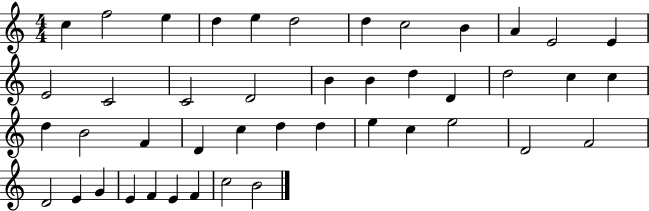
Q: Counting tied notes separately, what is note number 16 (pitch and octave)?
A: D4